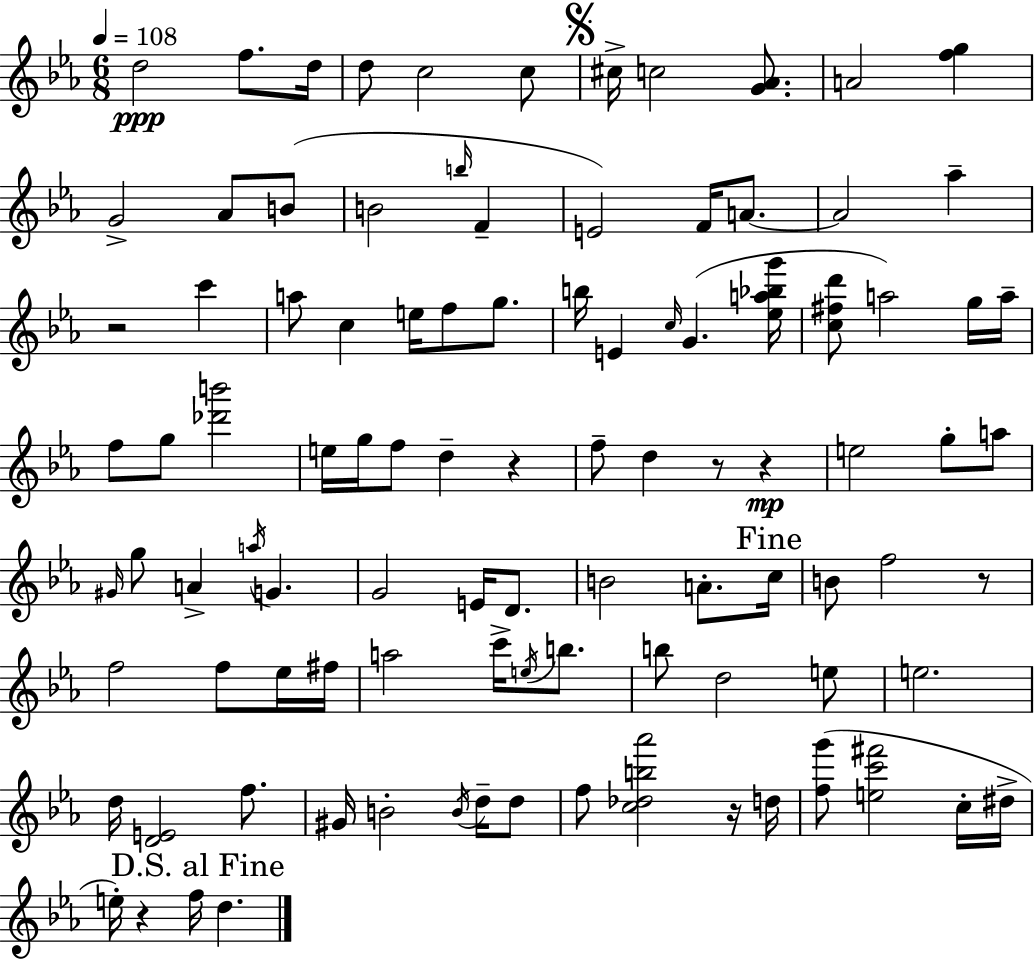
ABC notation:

X:1
T:
M:6/8
L:1/8
Q:1/4=108
K:Cm
!ppp!d4 f3/2 d/2 | d c4 c !segno!| !accent!^c/2 =c4 [GA]3/2 | =A4 [fg]2 |
!accent!G4 A (=B | =B4 {=b/2} !tenuto!F2 | =E4) F/2 =A3/2- | =A4 !tenuto!_a2 |
z4 c'2 | =a c2 =e/2 f g3/2 | =b/2 =E2 {c/2} (G3 [_e=a_bg']/2 | [c^fd'] =a4) g/2 !tenuto!=a/2 |
f g [_d'=b']4 | =e/2 g/2 f !tenuto!d2 z2 | !tenuto!f d2 z !mp!z2 | =e4 .g =a |
{^G/2} =g !accent!=A2 {/=a/2} =G3 | G4 =E/2 D3/2 | =B4 .=A3/2 c/2 "^Fine"| =B f4 z |
f4 f e/2 ^f/2 | =a4 !accent!c'/2 {/=e/2} =b3/2 | =b d4 =e | =e6 |
d/2 [D=E]4 f3/2 | ^G/2 .=B4 {/=B/2} !tenuto!d/2 d | f [c_d=ba']4 z/2 =d/2 | ([fg'] [=ec'^f']4 .c/2 !accent!^d/2 |
.=e/2) z2 f/2 d3 "^D.S. al Fine"|]